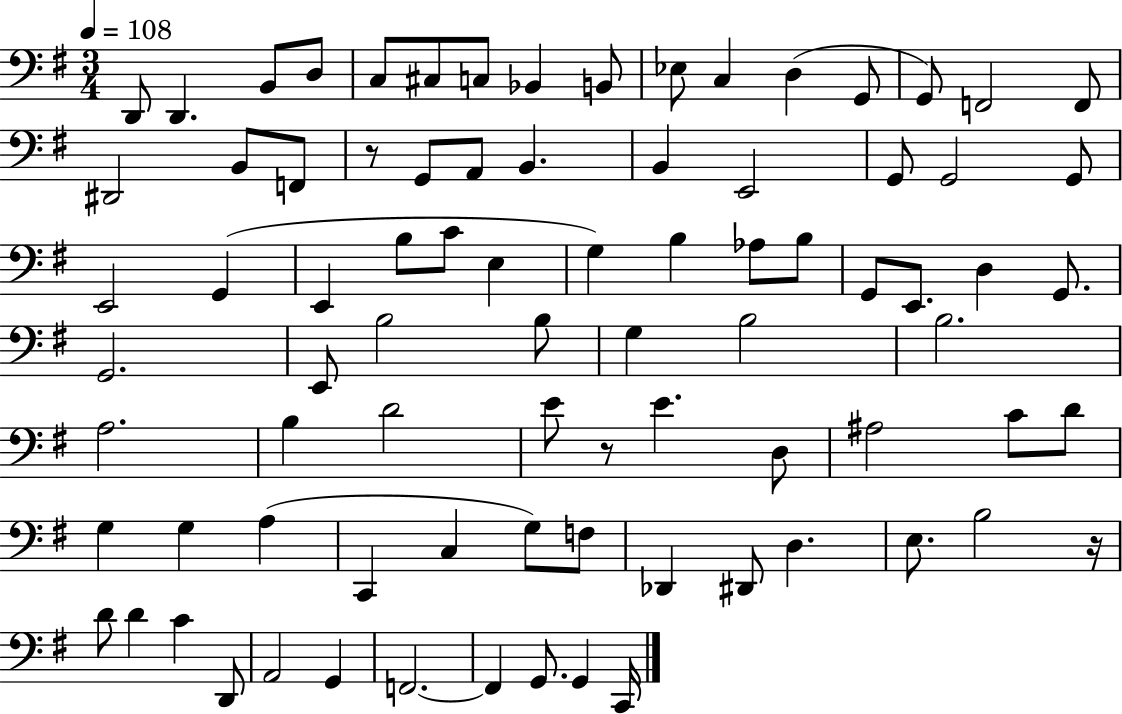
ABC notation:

X:1
T:
M:3/4
L:1/8
Q:1/4=108
K:G clef=bass
D,, D,,3 B,, D, | C, ^C, =C, _B,,2 =B,, | _E, C,2 (D,2 G,, | G,,) =F,,4 =F,, |
^D,,4 B,, =F,, | z G,, A,, B,,3 | B,,2 E,,4 | G,, G,,4 G,, |
E,,4 (G,,2 | E,,2 B, C E,2 | G,2) B,2 _A, B, | G,, E,,3/2 D,2 G,,3/2 |
G,,6 | E,, B,4 B, | G,2 B,4 | B,6 |
A,6 | B,2 D4 | E z E3 D, | ^A,4 C D |
G,2 G,2 (A,2 | C,,2 C,2 G,) =F, | _D,,2 ^D,, =D,3 | E,3/2 B,4 z/2 |
D D2 C2 D,, | A,,4 G,,2 | =F,,6- | =F,,2 G,,3/2 G,,2 C,,/2 |]